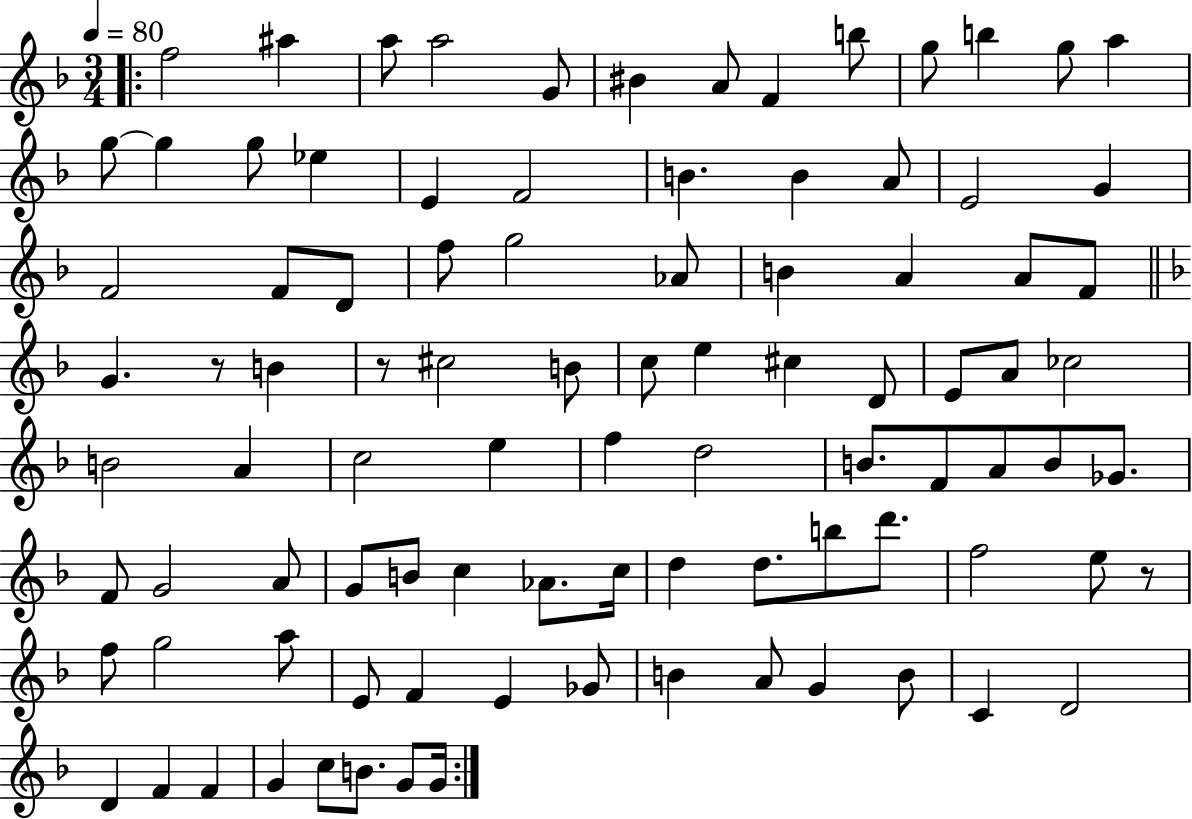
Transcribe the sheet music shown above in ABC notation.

X:1
T:
M:3/4
L:1/8
Q:1/4=80
K:F
|: f4 ^a2 | a a4 G | ^B2 A F2 =b | g =b2 g a2 |
g- g2 g _e2 | E2 F4 | =B3 =B2 A | E4 G2 |
F4 F D | f g4 _A | =B2 A2 A F ||
K:F
G3 z =B2 | z ^c4 =B | c e2 ^c2 D | E A _c4 |
=B4 A2 | c4 e2 | f2 d4 | =B3/2 F A =B _G3/2 |
F G4 A | G =B c2 _A3/2 c/2 | d2 d3/2 =b d'3/2 | f4 e z |
f g4 a | E F2 E2 _G | =B2 A G2 =B | C2 D4 |
D2 F2 F2 | G2 c =B3/2 G G/2 :|